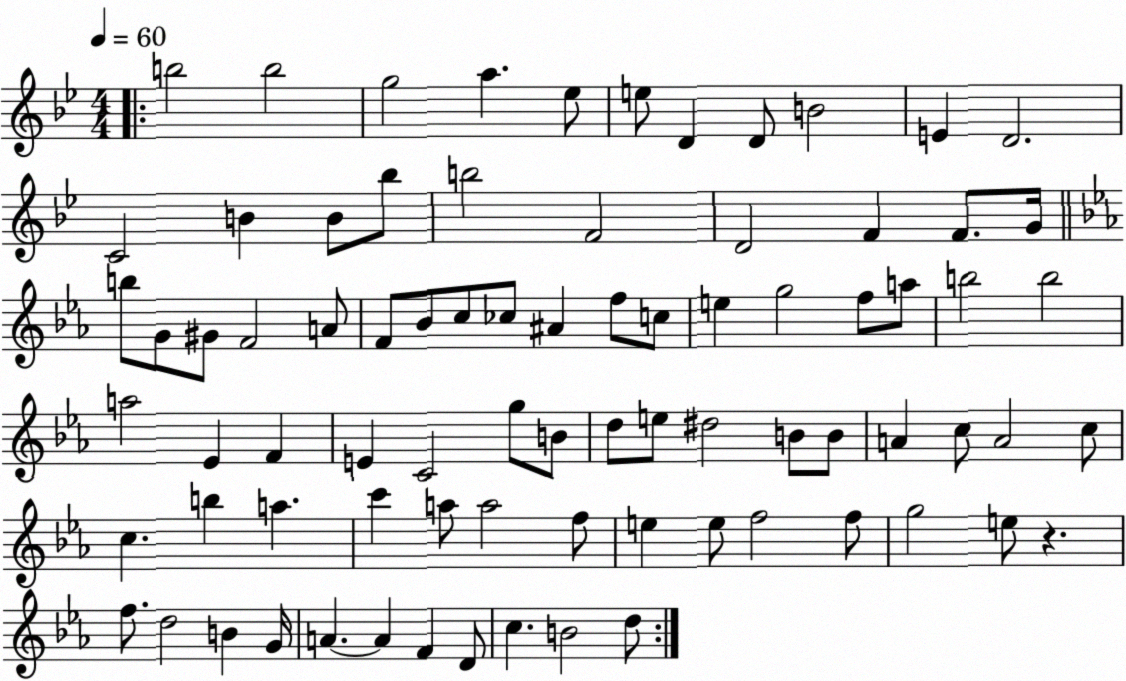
X:1
T:
M:4/4
L:1/8
Q:1/4=60
K:Bb
|: =b4 =b4 | g4 a3 e | =e D2 D =B4 | =E2 D6 |
C4 =B2 =B _b | =b4 F4 | D4 F2 F3/2 G/2 ||
K:Eb
=b G ^G F4 =A | F B c _c ^A2 f =c | =e2 g4 f =a | =b4 =b4 |
=a4 E2 F2 | =E2 C4 g =B | d =e ^d4 =B =B | =A2 c =A4 c |
c3 =b2 =a3 | c'2 =a =a4 f | =e2 =e f4 f | g4 =e z3 |
f3/2 d4 =B2 G/2 | =A3- =A2 F2 D | c3 =B4 d :|